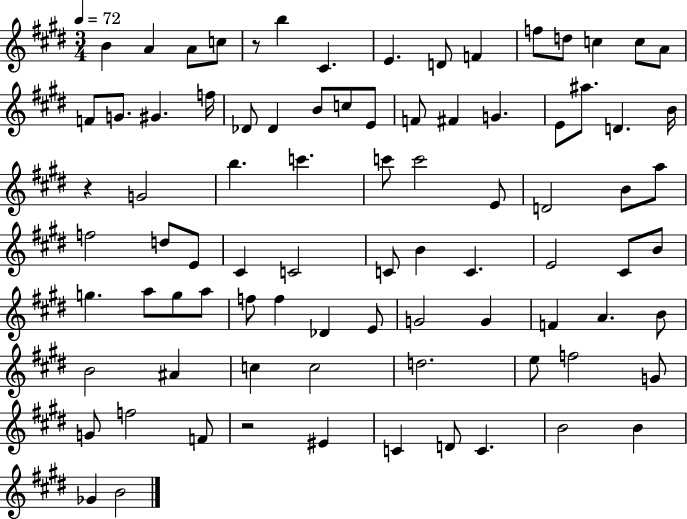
B4/q A4/q A4/e C5/e R/e B5/q C#4/q. E4/q. D4/e F4/q F5/e D5/e C5/q C5/e A4/e F4/e G4/e. G#4/q. F5/s Db4/e Db4/q B4/e C5/e E4/e F4/e F#4/q G4/q. E4/e A#5/e. D4/q. B4/s R/q G4/h B5/q. C6/q. C6/e C6/h E4/e D4/h B4/e A5/e F5/h D5/e E4/e C#4/q C4/h C4/e B4/q C4/q. E4/h C#4/e B4/e G5/q. A5/e G5/e A5/e F5/e F5/q Db4/q E4/e G4/h G4/q F4/q A4/q. B4/e B4/h A#4/q C5/q C5/h D5/h. E5/e F5/h G4/e G4/e F5/h F4/e R/h E#4/q C4/q D4/e C4/q. B4/h B4/q Gb4/q B4/h